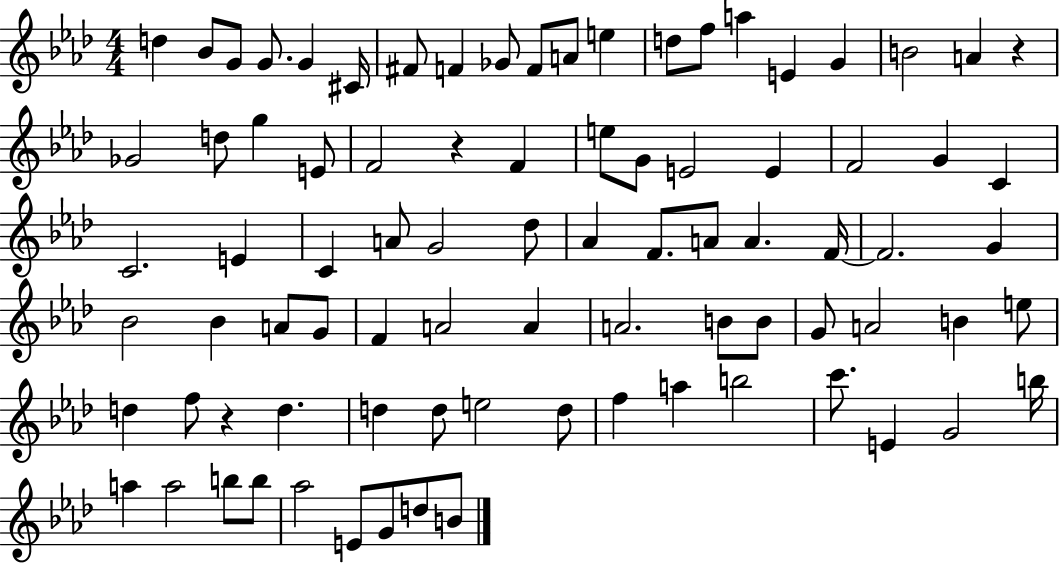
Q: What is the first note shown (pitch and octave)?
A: D5